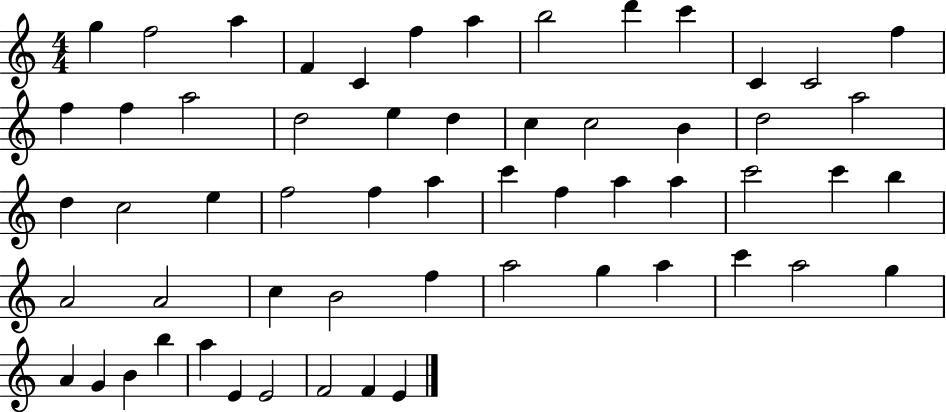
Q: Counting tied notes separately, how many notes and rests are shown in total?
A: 58